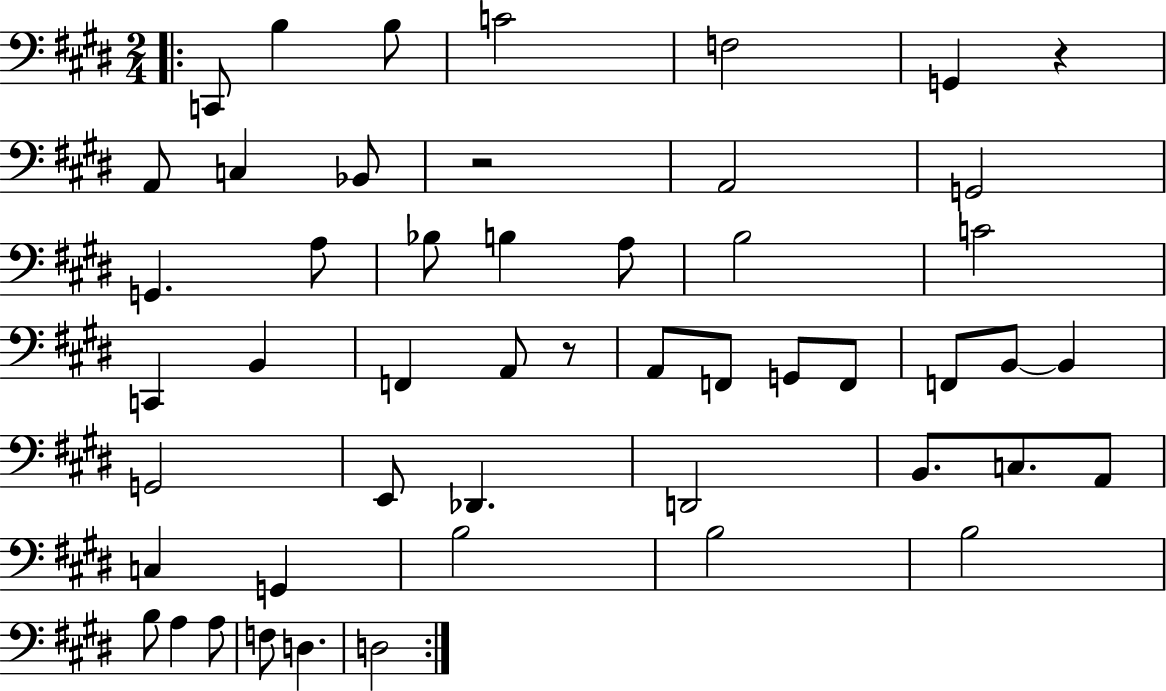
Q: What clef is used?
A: bass